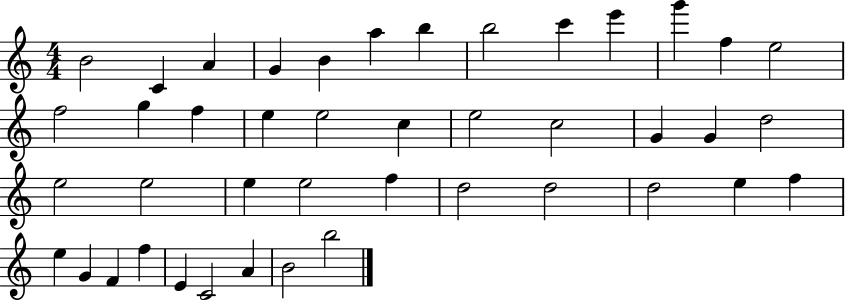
B4/h C4/q A4/q G4/q B4/q A5/q B5/q B5/h C6/q E6/q G6/q F5/q E5/h F5/h G5/q F5/q E5/q E5/h C5/q E5/h C5/h G4/q G4/q D5/h E5/h E5/h E5/q E5/h F5/q D5/h D5/h D5/h E5/q F5/q E5/q G4/q F4/q F5/q E4/q C4/h A4/q B4/h B5/h